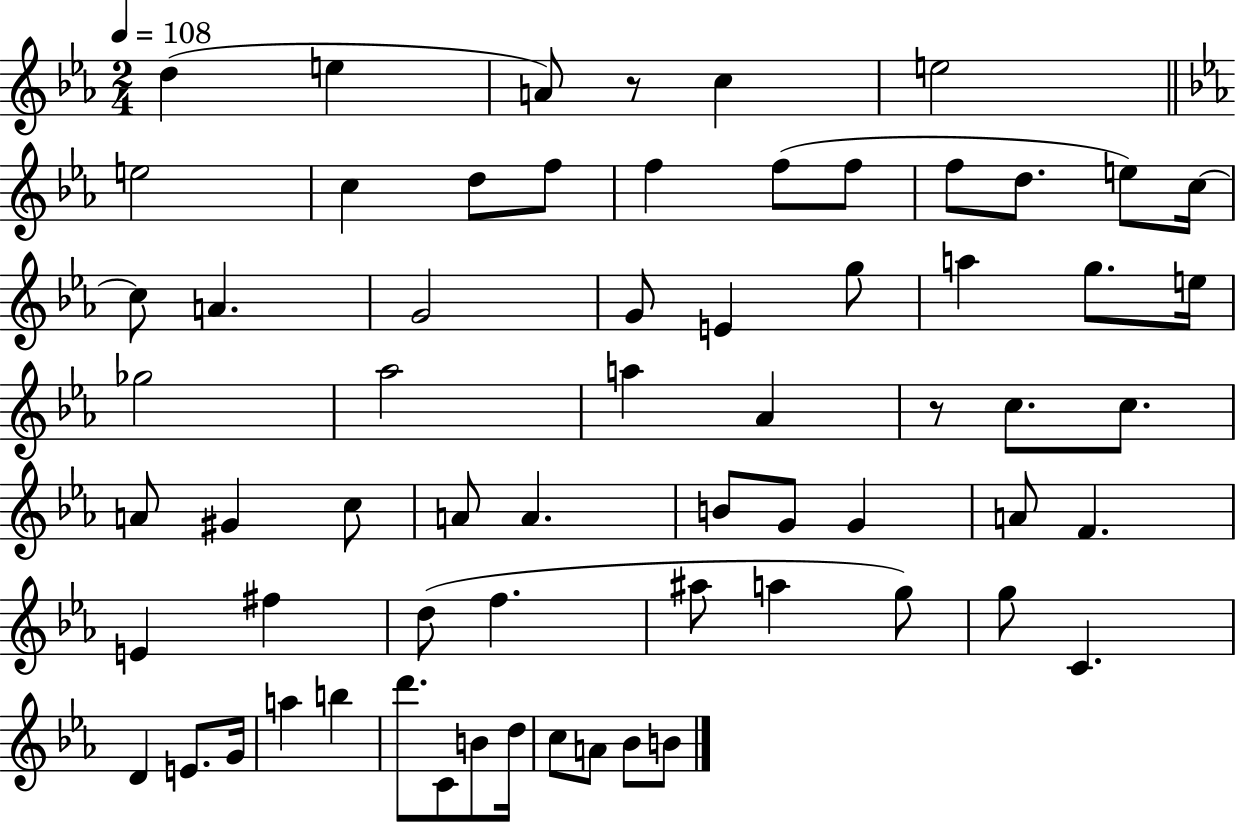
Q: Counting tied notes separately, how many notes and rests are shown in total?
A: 65